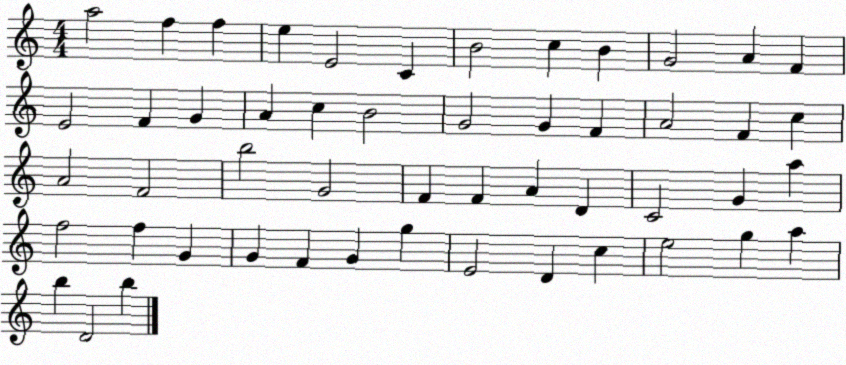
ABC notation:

X:1
T:
M:4/4
L:1/8
K:C
a4 f2 f2 | e2 E4 C2 | B4 c2 B2 | G4 A2 F2 |
E4 F2 G2 | A2 c2 B4 | G4 G2 F2 | A4 F2 c2 |
A4 F4 | b4 G4 | F2 F2 A2 D2 | C4 G2 a2 |
f4 f2 G2 | G2 F2 G2 g2 | E4 D2 c2 | e4 g2 a2 |
b2 D4 b2 |]